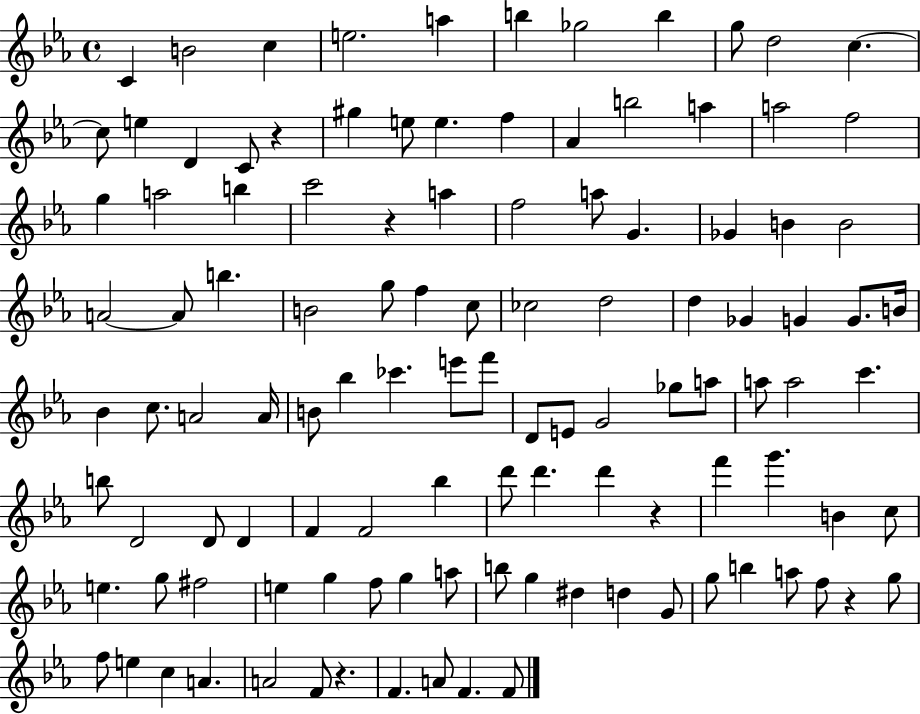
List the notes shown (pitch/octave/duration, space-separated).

C4/q B4/h C5/q E5/h. A5/q B5/q Gb5/h B5/q G5/e D5/h C5/q. C5/e E5/q D4/q C4/e R/q G#5/q E5/e E5/q. F5/q Ab4/q B5/h A5/q A5/h F5/h G5/q A5/h B5/q C6/h R/q A5/q F5/h A5/e G4/q. Gb4/q B4/q B4/h A4/h A4/e B5/q. B4/h G5/e F5/q C5/e Cb5/h D5/h D5/q Gb4/q G4/q G4/e. B4/s Bb4/q C5/e. A4/h A4/s B4/e Bb5/q Cb6/q. E6/e F6/e D4/e E4/e G4/h Gb5/e A5/e A5/e A5/h C6/q. B5/e D4/h D4/e D4/q F4/q F4/h Bb5/q D6/e D6/q. D6/q R/q F6/q G6/q. B4/q C5/e E5/q. G5/e F#5/h E5/q G5/q F5/e G5/q A5/e B5/e G5/q D#5/q D5/q G4/e G5/e B5/q A5/e F5/e R/q G5/e F5/e E5/q C5/q A4/q. A4/h F4/e R/q. F4/q. A4/e F4/q. F4/e